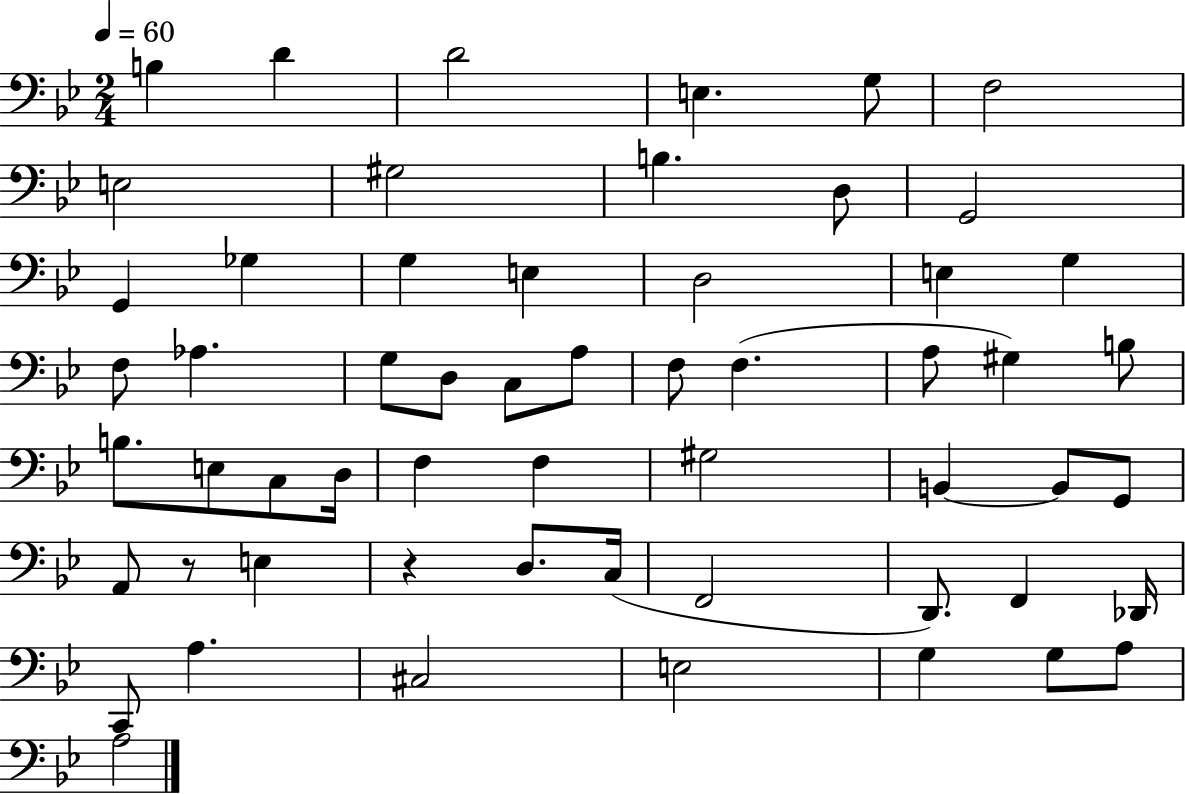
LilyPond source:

{
  \clef bass
  \numericTimeSignature
  \time 2/4
  \key bes \major
  \tempo 4 = 60
  b4 d'4 | d'2 | e4. g8 | f2 | \break e2 | gis2 | b4. d8 | g,2 | \break g,4 ges4 | g4 e4 | d2 | e4 g4 | \break f8 aes4. | g8 d8 c8 a8 | f8 f4.( | a8 gis4) b8 | \break b8. e8 c8 d16 | f4 f4 | gis2 | b,4~ b,8 g,8 | \break a,8 r8 e4 | r4 d8. c16( | f,2 | d,8.) f,4 des,16 | \break c,8 a4. | cis2 | e2 | g4 g8 a8 | \break a2 | \bar "|."
}